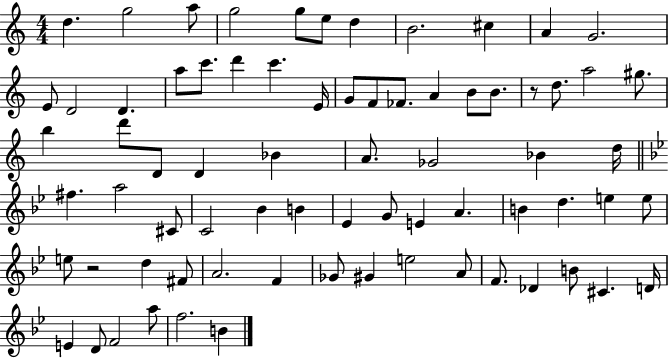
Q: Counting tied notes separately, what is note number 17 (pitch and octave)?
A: D6